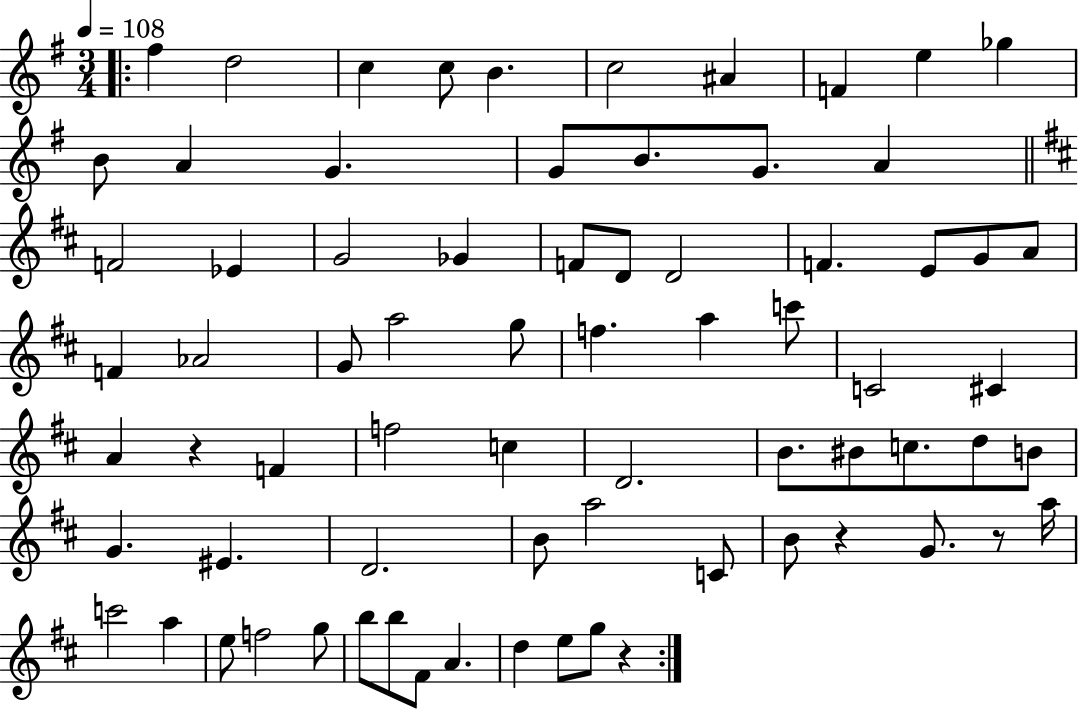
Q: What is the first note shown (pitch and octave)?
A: F#5